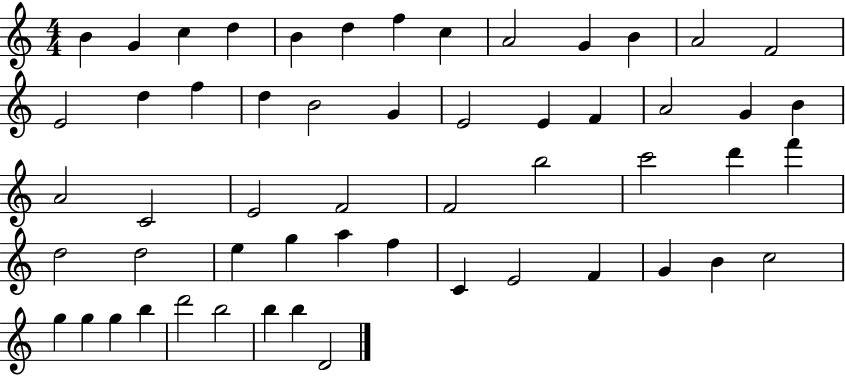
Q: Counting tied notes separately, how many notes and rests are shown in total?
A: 55